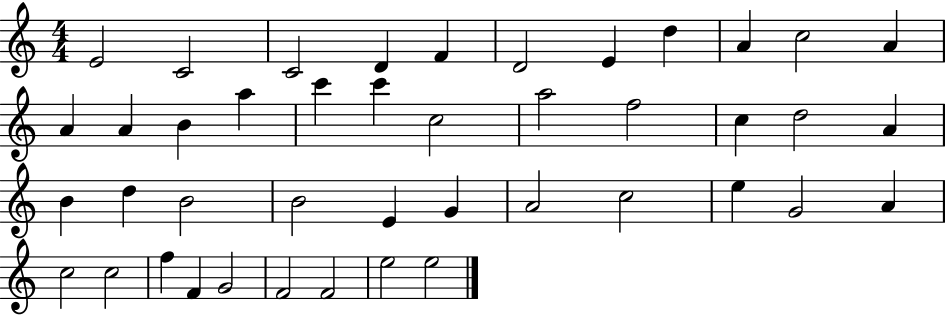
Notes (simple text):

E4/h C4/h C4/h D4/q F4/q D4/h E4/q D5/q A4/q C5/h A4/q A4/q A4/q B4/q A5/q C6/q C6/q C5/h A5/h F5/h C5/q D5/h A4/q B4/q D5/q B4/h B4/h E4/q G4/q A4/h C5/h E5/q G4/h A4/q C5/h C5/h F5/q F4/q G4/h F4/h F4/h E5/h E5/h